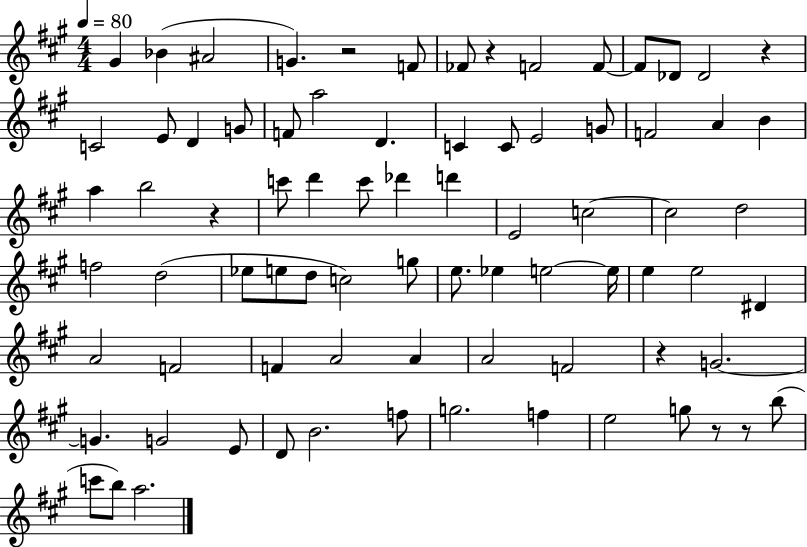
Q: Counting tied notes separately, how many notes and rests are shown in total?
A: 79